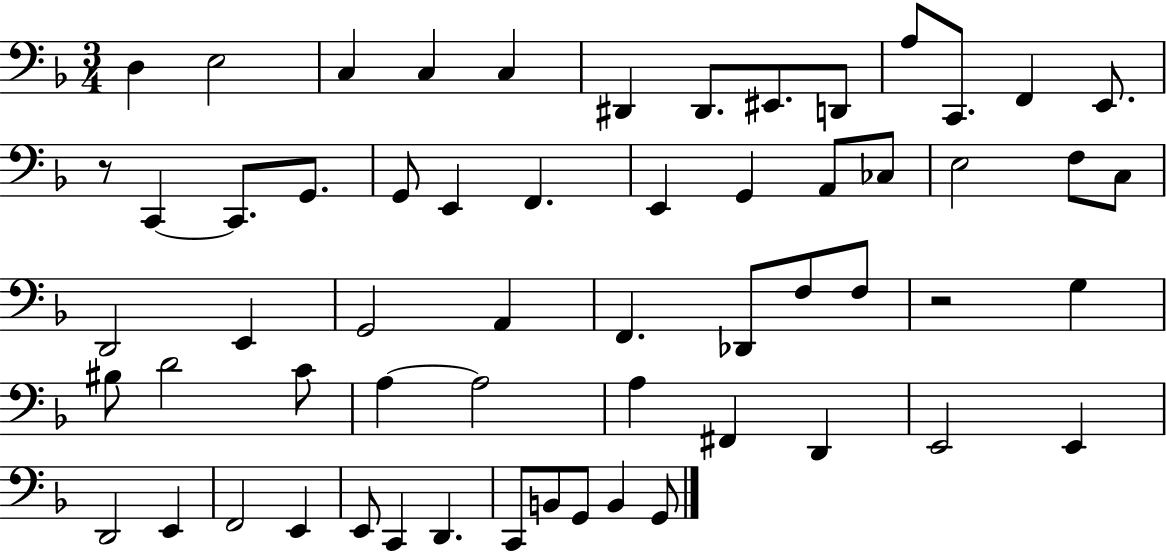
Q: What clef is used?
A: bass